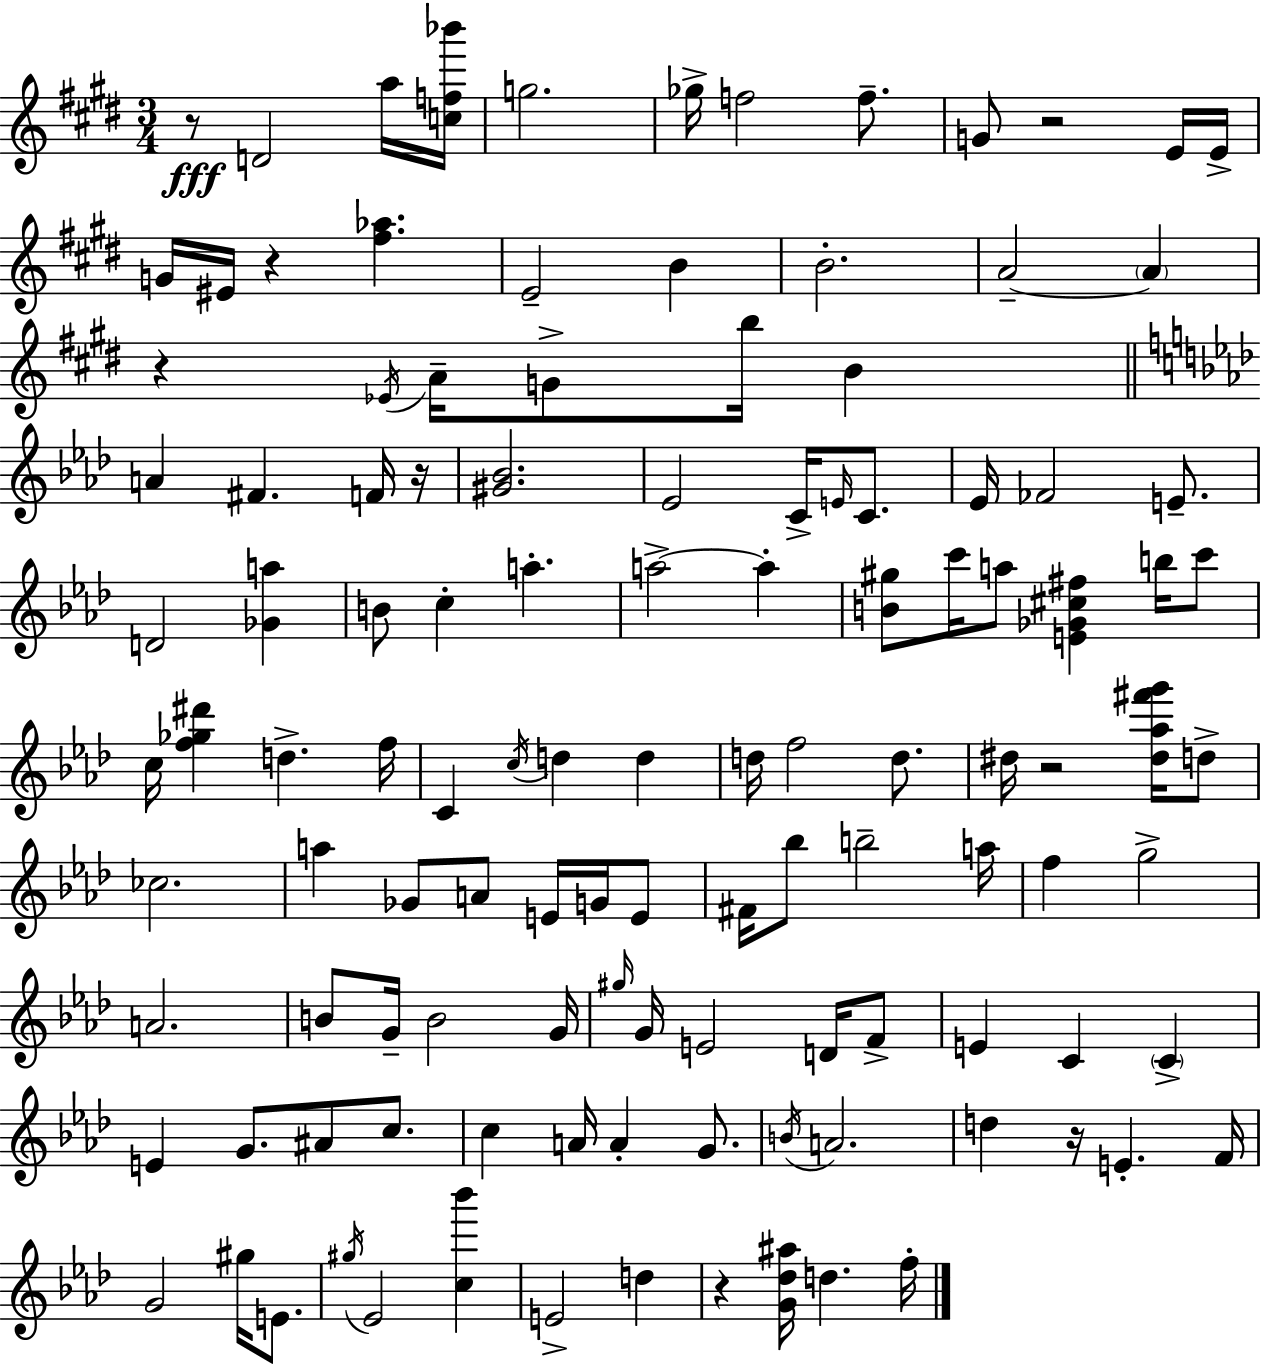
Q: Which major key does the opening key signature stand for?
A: E major